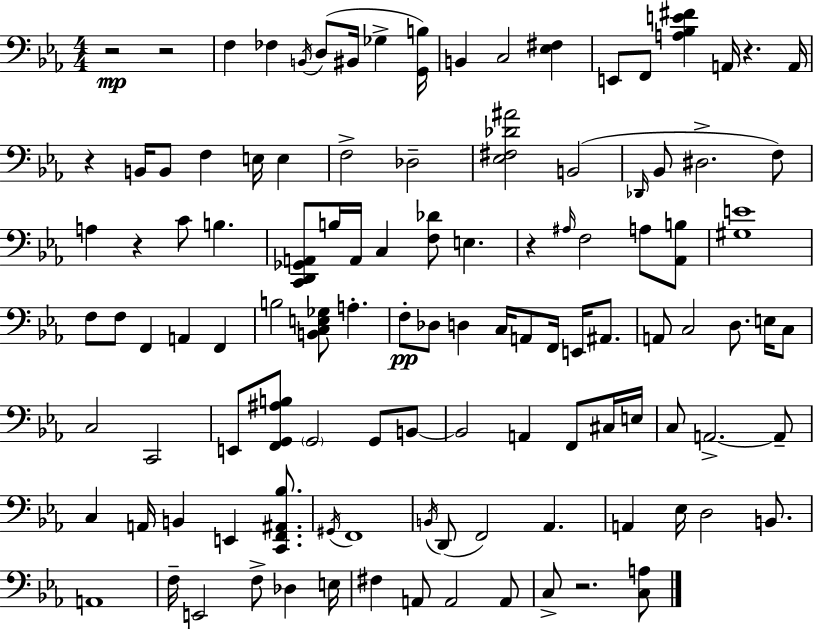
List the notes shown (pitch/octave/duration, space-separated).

R/h R/h F3/q Fb3/q {B2/s} D3/e B#2/s Gb3/q [G2,B3]/s B2/q C3/h [Eb3,F#3]/q E2/e F2/e [A3,Bb3,E4,F#4]/q A2/s R/q. A2/s R/q B2/s B2/e F3/q E3/s E3/q F3/h Db3/h [Eb3,F#3,Db4,A#4]/h B2/h {Db2/s} Bb2/e D#3/h. F3/e A3/q R/q C4/e B3/q. [C2,D2,Gb2,A2]/e B3/s A2/s C3/q [F3,Db4]/e E3/q. R/q {A#3/s} F3/h A3/e [Ab2,B3]/e [G#3,E4]/w F3/e F3/e F2/q A2/q F2/q B3/h [B2,C3,E3,Gb3]/e A3/q. F3/e Db3/e D3/q C3/s A2/e F2/s E2/s A#2/e. A2/e C3/h D3/e. E3/s C3/e C3/h C2/h E2/e [F2,G2,A#3,B3]/e G2/h G2/e B2/e B2/h A2/q F2/e C#3/s E3/s C3/e A2/h. A2/e C3/q A2/s B2/q E2/q [C2,F2,A#2,Bb3]/e. {G#2/s} F2/w {B2/s} D2/e F2/h Ab2/q. A2/q Eb3/s D3/h B2/e. A2/w F3/s E2/h F3/e Db3/q E3/s F#3/q A2/e A2/h A2/e C3/e R/h. [C3,A3]/e